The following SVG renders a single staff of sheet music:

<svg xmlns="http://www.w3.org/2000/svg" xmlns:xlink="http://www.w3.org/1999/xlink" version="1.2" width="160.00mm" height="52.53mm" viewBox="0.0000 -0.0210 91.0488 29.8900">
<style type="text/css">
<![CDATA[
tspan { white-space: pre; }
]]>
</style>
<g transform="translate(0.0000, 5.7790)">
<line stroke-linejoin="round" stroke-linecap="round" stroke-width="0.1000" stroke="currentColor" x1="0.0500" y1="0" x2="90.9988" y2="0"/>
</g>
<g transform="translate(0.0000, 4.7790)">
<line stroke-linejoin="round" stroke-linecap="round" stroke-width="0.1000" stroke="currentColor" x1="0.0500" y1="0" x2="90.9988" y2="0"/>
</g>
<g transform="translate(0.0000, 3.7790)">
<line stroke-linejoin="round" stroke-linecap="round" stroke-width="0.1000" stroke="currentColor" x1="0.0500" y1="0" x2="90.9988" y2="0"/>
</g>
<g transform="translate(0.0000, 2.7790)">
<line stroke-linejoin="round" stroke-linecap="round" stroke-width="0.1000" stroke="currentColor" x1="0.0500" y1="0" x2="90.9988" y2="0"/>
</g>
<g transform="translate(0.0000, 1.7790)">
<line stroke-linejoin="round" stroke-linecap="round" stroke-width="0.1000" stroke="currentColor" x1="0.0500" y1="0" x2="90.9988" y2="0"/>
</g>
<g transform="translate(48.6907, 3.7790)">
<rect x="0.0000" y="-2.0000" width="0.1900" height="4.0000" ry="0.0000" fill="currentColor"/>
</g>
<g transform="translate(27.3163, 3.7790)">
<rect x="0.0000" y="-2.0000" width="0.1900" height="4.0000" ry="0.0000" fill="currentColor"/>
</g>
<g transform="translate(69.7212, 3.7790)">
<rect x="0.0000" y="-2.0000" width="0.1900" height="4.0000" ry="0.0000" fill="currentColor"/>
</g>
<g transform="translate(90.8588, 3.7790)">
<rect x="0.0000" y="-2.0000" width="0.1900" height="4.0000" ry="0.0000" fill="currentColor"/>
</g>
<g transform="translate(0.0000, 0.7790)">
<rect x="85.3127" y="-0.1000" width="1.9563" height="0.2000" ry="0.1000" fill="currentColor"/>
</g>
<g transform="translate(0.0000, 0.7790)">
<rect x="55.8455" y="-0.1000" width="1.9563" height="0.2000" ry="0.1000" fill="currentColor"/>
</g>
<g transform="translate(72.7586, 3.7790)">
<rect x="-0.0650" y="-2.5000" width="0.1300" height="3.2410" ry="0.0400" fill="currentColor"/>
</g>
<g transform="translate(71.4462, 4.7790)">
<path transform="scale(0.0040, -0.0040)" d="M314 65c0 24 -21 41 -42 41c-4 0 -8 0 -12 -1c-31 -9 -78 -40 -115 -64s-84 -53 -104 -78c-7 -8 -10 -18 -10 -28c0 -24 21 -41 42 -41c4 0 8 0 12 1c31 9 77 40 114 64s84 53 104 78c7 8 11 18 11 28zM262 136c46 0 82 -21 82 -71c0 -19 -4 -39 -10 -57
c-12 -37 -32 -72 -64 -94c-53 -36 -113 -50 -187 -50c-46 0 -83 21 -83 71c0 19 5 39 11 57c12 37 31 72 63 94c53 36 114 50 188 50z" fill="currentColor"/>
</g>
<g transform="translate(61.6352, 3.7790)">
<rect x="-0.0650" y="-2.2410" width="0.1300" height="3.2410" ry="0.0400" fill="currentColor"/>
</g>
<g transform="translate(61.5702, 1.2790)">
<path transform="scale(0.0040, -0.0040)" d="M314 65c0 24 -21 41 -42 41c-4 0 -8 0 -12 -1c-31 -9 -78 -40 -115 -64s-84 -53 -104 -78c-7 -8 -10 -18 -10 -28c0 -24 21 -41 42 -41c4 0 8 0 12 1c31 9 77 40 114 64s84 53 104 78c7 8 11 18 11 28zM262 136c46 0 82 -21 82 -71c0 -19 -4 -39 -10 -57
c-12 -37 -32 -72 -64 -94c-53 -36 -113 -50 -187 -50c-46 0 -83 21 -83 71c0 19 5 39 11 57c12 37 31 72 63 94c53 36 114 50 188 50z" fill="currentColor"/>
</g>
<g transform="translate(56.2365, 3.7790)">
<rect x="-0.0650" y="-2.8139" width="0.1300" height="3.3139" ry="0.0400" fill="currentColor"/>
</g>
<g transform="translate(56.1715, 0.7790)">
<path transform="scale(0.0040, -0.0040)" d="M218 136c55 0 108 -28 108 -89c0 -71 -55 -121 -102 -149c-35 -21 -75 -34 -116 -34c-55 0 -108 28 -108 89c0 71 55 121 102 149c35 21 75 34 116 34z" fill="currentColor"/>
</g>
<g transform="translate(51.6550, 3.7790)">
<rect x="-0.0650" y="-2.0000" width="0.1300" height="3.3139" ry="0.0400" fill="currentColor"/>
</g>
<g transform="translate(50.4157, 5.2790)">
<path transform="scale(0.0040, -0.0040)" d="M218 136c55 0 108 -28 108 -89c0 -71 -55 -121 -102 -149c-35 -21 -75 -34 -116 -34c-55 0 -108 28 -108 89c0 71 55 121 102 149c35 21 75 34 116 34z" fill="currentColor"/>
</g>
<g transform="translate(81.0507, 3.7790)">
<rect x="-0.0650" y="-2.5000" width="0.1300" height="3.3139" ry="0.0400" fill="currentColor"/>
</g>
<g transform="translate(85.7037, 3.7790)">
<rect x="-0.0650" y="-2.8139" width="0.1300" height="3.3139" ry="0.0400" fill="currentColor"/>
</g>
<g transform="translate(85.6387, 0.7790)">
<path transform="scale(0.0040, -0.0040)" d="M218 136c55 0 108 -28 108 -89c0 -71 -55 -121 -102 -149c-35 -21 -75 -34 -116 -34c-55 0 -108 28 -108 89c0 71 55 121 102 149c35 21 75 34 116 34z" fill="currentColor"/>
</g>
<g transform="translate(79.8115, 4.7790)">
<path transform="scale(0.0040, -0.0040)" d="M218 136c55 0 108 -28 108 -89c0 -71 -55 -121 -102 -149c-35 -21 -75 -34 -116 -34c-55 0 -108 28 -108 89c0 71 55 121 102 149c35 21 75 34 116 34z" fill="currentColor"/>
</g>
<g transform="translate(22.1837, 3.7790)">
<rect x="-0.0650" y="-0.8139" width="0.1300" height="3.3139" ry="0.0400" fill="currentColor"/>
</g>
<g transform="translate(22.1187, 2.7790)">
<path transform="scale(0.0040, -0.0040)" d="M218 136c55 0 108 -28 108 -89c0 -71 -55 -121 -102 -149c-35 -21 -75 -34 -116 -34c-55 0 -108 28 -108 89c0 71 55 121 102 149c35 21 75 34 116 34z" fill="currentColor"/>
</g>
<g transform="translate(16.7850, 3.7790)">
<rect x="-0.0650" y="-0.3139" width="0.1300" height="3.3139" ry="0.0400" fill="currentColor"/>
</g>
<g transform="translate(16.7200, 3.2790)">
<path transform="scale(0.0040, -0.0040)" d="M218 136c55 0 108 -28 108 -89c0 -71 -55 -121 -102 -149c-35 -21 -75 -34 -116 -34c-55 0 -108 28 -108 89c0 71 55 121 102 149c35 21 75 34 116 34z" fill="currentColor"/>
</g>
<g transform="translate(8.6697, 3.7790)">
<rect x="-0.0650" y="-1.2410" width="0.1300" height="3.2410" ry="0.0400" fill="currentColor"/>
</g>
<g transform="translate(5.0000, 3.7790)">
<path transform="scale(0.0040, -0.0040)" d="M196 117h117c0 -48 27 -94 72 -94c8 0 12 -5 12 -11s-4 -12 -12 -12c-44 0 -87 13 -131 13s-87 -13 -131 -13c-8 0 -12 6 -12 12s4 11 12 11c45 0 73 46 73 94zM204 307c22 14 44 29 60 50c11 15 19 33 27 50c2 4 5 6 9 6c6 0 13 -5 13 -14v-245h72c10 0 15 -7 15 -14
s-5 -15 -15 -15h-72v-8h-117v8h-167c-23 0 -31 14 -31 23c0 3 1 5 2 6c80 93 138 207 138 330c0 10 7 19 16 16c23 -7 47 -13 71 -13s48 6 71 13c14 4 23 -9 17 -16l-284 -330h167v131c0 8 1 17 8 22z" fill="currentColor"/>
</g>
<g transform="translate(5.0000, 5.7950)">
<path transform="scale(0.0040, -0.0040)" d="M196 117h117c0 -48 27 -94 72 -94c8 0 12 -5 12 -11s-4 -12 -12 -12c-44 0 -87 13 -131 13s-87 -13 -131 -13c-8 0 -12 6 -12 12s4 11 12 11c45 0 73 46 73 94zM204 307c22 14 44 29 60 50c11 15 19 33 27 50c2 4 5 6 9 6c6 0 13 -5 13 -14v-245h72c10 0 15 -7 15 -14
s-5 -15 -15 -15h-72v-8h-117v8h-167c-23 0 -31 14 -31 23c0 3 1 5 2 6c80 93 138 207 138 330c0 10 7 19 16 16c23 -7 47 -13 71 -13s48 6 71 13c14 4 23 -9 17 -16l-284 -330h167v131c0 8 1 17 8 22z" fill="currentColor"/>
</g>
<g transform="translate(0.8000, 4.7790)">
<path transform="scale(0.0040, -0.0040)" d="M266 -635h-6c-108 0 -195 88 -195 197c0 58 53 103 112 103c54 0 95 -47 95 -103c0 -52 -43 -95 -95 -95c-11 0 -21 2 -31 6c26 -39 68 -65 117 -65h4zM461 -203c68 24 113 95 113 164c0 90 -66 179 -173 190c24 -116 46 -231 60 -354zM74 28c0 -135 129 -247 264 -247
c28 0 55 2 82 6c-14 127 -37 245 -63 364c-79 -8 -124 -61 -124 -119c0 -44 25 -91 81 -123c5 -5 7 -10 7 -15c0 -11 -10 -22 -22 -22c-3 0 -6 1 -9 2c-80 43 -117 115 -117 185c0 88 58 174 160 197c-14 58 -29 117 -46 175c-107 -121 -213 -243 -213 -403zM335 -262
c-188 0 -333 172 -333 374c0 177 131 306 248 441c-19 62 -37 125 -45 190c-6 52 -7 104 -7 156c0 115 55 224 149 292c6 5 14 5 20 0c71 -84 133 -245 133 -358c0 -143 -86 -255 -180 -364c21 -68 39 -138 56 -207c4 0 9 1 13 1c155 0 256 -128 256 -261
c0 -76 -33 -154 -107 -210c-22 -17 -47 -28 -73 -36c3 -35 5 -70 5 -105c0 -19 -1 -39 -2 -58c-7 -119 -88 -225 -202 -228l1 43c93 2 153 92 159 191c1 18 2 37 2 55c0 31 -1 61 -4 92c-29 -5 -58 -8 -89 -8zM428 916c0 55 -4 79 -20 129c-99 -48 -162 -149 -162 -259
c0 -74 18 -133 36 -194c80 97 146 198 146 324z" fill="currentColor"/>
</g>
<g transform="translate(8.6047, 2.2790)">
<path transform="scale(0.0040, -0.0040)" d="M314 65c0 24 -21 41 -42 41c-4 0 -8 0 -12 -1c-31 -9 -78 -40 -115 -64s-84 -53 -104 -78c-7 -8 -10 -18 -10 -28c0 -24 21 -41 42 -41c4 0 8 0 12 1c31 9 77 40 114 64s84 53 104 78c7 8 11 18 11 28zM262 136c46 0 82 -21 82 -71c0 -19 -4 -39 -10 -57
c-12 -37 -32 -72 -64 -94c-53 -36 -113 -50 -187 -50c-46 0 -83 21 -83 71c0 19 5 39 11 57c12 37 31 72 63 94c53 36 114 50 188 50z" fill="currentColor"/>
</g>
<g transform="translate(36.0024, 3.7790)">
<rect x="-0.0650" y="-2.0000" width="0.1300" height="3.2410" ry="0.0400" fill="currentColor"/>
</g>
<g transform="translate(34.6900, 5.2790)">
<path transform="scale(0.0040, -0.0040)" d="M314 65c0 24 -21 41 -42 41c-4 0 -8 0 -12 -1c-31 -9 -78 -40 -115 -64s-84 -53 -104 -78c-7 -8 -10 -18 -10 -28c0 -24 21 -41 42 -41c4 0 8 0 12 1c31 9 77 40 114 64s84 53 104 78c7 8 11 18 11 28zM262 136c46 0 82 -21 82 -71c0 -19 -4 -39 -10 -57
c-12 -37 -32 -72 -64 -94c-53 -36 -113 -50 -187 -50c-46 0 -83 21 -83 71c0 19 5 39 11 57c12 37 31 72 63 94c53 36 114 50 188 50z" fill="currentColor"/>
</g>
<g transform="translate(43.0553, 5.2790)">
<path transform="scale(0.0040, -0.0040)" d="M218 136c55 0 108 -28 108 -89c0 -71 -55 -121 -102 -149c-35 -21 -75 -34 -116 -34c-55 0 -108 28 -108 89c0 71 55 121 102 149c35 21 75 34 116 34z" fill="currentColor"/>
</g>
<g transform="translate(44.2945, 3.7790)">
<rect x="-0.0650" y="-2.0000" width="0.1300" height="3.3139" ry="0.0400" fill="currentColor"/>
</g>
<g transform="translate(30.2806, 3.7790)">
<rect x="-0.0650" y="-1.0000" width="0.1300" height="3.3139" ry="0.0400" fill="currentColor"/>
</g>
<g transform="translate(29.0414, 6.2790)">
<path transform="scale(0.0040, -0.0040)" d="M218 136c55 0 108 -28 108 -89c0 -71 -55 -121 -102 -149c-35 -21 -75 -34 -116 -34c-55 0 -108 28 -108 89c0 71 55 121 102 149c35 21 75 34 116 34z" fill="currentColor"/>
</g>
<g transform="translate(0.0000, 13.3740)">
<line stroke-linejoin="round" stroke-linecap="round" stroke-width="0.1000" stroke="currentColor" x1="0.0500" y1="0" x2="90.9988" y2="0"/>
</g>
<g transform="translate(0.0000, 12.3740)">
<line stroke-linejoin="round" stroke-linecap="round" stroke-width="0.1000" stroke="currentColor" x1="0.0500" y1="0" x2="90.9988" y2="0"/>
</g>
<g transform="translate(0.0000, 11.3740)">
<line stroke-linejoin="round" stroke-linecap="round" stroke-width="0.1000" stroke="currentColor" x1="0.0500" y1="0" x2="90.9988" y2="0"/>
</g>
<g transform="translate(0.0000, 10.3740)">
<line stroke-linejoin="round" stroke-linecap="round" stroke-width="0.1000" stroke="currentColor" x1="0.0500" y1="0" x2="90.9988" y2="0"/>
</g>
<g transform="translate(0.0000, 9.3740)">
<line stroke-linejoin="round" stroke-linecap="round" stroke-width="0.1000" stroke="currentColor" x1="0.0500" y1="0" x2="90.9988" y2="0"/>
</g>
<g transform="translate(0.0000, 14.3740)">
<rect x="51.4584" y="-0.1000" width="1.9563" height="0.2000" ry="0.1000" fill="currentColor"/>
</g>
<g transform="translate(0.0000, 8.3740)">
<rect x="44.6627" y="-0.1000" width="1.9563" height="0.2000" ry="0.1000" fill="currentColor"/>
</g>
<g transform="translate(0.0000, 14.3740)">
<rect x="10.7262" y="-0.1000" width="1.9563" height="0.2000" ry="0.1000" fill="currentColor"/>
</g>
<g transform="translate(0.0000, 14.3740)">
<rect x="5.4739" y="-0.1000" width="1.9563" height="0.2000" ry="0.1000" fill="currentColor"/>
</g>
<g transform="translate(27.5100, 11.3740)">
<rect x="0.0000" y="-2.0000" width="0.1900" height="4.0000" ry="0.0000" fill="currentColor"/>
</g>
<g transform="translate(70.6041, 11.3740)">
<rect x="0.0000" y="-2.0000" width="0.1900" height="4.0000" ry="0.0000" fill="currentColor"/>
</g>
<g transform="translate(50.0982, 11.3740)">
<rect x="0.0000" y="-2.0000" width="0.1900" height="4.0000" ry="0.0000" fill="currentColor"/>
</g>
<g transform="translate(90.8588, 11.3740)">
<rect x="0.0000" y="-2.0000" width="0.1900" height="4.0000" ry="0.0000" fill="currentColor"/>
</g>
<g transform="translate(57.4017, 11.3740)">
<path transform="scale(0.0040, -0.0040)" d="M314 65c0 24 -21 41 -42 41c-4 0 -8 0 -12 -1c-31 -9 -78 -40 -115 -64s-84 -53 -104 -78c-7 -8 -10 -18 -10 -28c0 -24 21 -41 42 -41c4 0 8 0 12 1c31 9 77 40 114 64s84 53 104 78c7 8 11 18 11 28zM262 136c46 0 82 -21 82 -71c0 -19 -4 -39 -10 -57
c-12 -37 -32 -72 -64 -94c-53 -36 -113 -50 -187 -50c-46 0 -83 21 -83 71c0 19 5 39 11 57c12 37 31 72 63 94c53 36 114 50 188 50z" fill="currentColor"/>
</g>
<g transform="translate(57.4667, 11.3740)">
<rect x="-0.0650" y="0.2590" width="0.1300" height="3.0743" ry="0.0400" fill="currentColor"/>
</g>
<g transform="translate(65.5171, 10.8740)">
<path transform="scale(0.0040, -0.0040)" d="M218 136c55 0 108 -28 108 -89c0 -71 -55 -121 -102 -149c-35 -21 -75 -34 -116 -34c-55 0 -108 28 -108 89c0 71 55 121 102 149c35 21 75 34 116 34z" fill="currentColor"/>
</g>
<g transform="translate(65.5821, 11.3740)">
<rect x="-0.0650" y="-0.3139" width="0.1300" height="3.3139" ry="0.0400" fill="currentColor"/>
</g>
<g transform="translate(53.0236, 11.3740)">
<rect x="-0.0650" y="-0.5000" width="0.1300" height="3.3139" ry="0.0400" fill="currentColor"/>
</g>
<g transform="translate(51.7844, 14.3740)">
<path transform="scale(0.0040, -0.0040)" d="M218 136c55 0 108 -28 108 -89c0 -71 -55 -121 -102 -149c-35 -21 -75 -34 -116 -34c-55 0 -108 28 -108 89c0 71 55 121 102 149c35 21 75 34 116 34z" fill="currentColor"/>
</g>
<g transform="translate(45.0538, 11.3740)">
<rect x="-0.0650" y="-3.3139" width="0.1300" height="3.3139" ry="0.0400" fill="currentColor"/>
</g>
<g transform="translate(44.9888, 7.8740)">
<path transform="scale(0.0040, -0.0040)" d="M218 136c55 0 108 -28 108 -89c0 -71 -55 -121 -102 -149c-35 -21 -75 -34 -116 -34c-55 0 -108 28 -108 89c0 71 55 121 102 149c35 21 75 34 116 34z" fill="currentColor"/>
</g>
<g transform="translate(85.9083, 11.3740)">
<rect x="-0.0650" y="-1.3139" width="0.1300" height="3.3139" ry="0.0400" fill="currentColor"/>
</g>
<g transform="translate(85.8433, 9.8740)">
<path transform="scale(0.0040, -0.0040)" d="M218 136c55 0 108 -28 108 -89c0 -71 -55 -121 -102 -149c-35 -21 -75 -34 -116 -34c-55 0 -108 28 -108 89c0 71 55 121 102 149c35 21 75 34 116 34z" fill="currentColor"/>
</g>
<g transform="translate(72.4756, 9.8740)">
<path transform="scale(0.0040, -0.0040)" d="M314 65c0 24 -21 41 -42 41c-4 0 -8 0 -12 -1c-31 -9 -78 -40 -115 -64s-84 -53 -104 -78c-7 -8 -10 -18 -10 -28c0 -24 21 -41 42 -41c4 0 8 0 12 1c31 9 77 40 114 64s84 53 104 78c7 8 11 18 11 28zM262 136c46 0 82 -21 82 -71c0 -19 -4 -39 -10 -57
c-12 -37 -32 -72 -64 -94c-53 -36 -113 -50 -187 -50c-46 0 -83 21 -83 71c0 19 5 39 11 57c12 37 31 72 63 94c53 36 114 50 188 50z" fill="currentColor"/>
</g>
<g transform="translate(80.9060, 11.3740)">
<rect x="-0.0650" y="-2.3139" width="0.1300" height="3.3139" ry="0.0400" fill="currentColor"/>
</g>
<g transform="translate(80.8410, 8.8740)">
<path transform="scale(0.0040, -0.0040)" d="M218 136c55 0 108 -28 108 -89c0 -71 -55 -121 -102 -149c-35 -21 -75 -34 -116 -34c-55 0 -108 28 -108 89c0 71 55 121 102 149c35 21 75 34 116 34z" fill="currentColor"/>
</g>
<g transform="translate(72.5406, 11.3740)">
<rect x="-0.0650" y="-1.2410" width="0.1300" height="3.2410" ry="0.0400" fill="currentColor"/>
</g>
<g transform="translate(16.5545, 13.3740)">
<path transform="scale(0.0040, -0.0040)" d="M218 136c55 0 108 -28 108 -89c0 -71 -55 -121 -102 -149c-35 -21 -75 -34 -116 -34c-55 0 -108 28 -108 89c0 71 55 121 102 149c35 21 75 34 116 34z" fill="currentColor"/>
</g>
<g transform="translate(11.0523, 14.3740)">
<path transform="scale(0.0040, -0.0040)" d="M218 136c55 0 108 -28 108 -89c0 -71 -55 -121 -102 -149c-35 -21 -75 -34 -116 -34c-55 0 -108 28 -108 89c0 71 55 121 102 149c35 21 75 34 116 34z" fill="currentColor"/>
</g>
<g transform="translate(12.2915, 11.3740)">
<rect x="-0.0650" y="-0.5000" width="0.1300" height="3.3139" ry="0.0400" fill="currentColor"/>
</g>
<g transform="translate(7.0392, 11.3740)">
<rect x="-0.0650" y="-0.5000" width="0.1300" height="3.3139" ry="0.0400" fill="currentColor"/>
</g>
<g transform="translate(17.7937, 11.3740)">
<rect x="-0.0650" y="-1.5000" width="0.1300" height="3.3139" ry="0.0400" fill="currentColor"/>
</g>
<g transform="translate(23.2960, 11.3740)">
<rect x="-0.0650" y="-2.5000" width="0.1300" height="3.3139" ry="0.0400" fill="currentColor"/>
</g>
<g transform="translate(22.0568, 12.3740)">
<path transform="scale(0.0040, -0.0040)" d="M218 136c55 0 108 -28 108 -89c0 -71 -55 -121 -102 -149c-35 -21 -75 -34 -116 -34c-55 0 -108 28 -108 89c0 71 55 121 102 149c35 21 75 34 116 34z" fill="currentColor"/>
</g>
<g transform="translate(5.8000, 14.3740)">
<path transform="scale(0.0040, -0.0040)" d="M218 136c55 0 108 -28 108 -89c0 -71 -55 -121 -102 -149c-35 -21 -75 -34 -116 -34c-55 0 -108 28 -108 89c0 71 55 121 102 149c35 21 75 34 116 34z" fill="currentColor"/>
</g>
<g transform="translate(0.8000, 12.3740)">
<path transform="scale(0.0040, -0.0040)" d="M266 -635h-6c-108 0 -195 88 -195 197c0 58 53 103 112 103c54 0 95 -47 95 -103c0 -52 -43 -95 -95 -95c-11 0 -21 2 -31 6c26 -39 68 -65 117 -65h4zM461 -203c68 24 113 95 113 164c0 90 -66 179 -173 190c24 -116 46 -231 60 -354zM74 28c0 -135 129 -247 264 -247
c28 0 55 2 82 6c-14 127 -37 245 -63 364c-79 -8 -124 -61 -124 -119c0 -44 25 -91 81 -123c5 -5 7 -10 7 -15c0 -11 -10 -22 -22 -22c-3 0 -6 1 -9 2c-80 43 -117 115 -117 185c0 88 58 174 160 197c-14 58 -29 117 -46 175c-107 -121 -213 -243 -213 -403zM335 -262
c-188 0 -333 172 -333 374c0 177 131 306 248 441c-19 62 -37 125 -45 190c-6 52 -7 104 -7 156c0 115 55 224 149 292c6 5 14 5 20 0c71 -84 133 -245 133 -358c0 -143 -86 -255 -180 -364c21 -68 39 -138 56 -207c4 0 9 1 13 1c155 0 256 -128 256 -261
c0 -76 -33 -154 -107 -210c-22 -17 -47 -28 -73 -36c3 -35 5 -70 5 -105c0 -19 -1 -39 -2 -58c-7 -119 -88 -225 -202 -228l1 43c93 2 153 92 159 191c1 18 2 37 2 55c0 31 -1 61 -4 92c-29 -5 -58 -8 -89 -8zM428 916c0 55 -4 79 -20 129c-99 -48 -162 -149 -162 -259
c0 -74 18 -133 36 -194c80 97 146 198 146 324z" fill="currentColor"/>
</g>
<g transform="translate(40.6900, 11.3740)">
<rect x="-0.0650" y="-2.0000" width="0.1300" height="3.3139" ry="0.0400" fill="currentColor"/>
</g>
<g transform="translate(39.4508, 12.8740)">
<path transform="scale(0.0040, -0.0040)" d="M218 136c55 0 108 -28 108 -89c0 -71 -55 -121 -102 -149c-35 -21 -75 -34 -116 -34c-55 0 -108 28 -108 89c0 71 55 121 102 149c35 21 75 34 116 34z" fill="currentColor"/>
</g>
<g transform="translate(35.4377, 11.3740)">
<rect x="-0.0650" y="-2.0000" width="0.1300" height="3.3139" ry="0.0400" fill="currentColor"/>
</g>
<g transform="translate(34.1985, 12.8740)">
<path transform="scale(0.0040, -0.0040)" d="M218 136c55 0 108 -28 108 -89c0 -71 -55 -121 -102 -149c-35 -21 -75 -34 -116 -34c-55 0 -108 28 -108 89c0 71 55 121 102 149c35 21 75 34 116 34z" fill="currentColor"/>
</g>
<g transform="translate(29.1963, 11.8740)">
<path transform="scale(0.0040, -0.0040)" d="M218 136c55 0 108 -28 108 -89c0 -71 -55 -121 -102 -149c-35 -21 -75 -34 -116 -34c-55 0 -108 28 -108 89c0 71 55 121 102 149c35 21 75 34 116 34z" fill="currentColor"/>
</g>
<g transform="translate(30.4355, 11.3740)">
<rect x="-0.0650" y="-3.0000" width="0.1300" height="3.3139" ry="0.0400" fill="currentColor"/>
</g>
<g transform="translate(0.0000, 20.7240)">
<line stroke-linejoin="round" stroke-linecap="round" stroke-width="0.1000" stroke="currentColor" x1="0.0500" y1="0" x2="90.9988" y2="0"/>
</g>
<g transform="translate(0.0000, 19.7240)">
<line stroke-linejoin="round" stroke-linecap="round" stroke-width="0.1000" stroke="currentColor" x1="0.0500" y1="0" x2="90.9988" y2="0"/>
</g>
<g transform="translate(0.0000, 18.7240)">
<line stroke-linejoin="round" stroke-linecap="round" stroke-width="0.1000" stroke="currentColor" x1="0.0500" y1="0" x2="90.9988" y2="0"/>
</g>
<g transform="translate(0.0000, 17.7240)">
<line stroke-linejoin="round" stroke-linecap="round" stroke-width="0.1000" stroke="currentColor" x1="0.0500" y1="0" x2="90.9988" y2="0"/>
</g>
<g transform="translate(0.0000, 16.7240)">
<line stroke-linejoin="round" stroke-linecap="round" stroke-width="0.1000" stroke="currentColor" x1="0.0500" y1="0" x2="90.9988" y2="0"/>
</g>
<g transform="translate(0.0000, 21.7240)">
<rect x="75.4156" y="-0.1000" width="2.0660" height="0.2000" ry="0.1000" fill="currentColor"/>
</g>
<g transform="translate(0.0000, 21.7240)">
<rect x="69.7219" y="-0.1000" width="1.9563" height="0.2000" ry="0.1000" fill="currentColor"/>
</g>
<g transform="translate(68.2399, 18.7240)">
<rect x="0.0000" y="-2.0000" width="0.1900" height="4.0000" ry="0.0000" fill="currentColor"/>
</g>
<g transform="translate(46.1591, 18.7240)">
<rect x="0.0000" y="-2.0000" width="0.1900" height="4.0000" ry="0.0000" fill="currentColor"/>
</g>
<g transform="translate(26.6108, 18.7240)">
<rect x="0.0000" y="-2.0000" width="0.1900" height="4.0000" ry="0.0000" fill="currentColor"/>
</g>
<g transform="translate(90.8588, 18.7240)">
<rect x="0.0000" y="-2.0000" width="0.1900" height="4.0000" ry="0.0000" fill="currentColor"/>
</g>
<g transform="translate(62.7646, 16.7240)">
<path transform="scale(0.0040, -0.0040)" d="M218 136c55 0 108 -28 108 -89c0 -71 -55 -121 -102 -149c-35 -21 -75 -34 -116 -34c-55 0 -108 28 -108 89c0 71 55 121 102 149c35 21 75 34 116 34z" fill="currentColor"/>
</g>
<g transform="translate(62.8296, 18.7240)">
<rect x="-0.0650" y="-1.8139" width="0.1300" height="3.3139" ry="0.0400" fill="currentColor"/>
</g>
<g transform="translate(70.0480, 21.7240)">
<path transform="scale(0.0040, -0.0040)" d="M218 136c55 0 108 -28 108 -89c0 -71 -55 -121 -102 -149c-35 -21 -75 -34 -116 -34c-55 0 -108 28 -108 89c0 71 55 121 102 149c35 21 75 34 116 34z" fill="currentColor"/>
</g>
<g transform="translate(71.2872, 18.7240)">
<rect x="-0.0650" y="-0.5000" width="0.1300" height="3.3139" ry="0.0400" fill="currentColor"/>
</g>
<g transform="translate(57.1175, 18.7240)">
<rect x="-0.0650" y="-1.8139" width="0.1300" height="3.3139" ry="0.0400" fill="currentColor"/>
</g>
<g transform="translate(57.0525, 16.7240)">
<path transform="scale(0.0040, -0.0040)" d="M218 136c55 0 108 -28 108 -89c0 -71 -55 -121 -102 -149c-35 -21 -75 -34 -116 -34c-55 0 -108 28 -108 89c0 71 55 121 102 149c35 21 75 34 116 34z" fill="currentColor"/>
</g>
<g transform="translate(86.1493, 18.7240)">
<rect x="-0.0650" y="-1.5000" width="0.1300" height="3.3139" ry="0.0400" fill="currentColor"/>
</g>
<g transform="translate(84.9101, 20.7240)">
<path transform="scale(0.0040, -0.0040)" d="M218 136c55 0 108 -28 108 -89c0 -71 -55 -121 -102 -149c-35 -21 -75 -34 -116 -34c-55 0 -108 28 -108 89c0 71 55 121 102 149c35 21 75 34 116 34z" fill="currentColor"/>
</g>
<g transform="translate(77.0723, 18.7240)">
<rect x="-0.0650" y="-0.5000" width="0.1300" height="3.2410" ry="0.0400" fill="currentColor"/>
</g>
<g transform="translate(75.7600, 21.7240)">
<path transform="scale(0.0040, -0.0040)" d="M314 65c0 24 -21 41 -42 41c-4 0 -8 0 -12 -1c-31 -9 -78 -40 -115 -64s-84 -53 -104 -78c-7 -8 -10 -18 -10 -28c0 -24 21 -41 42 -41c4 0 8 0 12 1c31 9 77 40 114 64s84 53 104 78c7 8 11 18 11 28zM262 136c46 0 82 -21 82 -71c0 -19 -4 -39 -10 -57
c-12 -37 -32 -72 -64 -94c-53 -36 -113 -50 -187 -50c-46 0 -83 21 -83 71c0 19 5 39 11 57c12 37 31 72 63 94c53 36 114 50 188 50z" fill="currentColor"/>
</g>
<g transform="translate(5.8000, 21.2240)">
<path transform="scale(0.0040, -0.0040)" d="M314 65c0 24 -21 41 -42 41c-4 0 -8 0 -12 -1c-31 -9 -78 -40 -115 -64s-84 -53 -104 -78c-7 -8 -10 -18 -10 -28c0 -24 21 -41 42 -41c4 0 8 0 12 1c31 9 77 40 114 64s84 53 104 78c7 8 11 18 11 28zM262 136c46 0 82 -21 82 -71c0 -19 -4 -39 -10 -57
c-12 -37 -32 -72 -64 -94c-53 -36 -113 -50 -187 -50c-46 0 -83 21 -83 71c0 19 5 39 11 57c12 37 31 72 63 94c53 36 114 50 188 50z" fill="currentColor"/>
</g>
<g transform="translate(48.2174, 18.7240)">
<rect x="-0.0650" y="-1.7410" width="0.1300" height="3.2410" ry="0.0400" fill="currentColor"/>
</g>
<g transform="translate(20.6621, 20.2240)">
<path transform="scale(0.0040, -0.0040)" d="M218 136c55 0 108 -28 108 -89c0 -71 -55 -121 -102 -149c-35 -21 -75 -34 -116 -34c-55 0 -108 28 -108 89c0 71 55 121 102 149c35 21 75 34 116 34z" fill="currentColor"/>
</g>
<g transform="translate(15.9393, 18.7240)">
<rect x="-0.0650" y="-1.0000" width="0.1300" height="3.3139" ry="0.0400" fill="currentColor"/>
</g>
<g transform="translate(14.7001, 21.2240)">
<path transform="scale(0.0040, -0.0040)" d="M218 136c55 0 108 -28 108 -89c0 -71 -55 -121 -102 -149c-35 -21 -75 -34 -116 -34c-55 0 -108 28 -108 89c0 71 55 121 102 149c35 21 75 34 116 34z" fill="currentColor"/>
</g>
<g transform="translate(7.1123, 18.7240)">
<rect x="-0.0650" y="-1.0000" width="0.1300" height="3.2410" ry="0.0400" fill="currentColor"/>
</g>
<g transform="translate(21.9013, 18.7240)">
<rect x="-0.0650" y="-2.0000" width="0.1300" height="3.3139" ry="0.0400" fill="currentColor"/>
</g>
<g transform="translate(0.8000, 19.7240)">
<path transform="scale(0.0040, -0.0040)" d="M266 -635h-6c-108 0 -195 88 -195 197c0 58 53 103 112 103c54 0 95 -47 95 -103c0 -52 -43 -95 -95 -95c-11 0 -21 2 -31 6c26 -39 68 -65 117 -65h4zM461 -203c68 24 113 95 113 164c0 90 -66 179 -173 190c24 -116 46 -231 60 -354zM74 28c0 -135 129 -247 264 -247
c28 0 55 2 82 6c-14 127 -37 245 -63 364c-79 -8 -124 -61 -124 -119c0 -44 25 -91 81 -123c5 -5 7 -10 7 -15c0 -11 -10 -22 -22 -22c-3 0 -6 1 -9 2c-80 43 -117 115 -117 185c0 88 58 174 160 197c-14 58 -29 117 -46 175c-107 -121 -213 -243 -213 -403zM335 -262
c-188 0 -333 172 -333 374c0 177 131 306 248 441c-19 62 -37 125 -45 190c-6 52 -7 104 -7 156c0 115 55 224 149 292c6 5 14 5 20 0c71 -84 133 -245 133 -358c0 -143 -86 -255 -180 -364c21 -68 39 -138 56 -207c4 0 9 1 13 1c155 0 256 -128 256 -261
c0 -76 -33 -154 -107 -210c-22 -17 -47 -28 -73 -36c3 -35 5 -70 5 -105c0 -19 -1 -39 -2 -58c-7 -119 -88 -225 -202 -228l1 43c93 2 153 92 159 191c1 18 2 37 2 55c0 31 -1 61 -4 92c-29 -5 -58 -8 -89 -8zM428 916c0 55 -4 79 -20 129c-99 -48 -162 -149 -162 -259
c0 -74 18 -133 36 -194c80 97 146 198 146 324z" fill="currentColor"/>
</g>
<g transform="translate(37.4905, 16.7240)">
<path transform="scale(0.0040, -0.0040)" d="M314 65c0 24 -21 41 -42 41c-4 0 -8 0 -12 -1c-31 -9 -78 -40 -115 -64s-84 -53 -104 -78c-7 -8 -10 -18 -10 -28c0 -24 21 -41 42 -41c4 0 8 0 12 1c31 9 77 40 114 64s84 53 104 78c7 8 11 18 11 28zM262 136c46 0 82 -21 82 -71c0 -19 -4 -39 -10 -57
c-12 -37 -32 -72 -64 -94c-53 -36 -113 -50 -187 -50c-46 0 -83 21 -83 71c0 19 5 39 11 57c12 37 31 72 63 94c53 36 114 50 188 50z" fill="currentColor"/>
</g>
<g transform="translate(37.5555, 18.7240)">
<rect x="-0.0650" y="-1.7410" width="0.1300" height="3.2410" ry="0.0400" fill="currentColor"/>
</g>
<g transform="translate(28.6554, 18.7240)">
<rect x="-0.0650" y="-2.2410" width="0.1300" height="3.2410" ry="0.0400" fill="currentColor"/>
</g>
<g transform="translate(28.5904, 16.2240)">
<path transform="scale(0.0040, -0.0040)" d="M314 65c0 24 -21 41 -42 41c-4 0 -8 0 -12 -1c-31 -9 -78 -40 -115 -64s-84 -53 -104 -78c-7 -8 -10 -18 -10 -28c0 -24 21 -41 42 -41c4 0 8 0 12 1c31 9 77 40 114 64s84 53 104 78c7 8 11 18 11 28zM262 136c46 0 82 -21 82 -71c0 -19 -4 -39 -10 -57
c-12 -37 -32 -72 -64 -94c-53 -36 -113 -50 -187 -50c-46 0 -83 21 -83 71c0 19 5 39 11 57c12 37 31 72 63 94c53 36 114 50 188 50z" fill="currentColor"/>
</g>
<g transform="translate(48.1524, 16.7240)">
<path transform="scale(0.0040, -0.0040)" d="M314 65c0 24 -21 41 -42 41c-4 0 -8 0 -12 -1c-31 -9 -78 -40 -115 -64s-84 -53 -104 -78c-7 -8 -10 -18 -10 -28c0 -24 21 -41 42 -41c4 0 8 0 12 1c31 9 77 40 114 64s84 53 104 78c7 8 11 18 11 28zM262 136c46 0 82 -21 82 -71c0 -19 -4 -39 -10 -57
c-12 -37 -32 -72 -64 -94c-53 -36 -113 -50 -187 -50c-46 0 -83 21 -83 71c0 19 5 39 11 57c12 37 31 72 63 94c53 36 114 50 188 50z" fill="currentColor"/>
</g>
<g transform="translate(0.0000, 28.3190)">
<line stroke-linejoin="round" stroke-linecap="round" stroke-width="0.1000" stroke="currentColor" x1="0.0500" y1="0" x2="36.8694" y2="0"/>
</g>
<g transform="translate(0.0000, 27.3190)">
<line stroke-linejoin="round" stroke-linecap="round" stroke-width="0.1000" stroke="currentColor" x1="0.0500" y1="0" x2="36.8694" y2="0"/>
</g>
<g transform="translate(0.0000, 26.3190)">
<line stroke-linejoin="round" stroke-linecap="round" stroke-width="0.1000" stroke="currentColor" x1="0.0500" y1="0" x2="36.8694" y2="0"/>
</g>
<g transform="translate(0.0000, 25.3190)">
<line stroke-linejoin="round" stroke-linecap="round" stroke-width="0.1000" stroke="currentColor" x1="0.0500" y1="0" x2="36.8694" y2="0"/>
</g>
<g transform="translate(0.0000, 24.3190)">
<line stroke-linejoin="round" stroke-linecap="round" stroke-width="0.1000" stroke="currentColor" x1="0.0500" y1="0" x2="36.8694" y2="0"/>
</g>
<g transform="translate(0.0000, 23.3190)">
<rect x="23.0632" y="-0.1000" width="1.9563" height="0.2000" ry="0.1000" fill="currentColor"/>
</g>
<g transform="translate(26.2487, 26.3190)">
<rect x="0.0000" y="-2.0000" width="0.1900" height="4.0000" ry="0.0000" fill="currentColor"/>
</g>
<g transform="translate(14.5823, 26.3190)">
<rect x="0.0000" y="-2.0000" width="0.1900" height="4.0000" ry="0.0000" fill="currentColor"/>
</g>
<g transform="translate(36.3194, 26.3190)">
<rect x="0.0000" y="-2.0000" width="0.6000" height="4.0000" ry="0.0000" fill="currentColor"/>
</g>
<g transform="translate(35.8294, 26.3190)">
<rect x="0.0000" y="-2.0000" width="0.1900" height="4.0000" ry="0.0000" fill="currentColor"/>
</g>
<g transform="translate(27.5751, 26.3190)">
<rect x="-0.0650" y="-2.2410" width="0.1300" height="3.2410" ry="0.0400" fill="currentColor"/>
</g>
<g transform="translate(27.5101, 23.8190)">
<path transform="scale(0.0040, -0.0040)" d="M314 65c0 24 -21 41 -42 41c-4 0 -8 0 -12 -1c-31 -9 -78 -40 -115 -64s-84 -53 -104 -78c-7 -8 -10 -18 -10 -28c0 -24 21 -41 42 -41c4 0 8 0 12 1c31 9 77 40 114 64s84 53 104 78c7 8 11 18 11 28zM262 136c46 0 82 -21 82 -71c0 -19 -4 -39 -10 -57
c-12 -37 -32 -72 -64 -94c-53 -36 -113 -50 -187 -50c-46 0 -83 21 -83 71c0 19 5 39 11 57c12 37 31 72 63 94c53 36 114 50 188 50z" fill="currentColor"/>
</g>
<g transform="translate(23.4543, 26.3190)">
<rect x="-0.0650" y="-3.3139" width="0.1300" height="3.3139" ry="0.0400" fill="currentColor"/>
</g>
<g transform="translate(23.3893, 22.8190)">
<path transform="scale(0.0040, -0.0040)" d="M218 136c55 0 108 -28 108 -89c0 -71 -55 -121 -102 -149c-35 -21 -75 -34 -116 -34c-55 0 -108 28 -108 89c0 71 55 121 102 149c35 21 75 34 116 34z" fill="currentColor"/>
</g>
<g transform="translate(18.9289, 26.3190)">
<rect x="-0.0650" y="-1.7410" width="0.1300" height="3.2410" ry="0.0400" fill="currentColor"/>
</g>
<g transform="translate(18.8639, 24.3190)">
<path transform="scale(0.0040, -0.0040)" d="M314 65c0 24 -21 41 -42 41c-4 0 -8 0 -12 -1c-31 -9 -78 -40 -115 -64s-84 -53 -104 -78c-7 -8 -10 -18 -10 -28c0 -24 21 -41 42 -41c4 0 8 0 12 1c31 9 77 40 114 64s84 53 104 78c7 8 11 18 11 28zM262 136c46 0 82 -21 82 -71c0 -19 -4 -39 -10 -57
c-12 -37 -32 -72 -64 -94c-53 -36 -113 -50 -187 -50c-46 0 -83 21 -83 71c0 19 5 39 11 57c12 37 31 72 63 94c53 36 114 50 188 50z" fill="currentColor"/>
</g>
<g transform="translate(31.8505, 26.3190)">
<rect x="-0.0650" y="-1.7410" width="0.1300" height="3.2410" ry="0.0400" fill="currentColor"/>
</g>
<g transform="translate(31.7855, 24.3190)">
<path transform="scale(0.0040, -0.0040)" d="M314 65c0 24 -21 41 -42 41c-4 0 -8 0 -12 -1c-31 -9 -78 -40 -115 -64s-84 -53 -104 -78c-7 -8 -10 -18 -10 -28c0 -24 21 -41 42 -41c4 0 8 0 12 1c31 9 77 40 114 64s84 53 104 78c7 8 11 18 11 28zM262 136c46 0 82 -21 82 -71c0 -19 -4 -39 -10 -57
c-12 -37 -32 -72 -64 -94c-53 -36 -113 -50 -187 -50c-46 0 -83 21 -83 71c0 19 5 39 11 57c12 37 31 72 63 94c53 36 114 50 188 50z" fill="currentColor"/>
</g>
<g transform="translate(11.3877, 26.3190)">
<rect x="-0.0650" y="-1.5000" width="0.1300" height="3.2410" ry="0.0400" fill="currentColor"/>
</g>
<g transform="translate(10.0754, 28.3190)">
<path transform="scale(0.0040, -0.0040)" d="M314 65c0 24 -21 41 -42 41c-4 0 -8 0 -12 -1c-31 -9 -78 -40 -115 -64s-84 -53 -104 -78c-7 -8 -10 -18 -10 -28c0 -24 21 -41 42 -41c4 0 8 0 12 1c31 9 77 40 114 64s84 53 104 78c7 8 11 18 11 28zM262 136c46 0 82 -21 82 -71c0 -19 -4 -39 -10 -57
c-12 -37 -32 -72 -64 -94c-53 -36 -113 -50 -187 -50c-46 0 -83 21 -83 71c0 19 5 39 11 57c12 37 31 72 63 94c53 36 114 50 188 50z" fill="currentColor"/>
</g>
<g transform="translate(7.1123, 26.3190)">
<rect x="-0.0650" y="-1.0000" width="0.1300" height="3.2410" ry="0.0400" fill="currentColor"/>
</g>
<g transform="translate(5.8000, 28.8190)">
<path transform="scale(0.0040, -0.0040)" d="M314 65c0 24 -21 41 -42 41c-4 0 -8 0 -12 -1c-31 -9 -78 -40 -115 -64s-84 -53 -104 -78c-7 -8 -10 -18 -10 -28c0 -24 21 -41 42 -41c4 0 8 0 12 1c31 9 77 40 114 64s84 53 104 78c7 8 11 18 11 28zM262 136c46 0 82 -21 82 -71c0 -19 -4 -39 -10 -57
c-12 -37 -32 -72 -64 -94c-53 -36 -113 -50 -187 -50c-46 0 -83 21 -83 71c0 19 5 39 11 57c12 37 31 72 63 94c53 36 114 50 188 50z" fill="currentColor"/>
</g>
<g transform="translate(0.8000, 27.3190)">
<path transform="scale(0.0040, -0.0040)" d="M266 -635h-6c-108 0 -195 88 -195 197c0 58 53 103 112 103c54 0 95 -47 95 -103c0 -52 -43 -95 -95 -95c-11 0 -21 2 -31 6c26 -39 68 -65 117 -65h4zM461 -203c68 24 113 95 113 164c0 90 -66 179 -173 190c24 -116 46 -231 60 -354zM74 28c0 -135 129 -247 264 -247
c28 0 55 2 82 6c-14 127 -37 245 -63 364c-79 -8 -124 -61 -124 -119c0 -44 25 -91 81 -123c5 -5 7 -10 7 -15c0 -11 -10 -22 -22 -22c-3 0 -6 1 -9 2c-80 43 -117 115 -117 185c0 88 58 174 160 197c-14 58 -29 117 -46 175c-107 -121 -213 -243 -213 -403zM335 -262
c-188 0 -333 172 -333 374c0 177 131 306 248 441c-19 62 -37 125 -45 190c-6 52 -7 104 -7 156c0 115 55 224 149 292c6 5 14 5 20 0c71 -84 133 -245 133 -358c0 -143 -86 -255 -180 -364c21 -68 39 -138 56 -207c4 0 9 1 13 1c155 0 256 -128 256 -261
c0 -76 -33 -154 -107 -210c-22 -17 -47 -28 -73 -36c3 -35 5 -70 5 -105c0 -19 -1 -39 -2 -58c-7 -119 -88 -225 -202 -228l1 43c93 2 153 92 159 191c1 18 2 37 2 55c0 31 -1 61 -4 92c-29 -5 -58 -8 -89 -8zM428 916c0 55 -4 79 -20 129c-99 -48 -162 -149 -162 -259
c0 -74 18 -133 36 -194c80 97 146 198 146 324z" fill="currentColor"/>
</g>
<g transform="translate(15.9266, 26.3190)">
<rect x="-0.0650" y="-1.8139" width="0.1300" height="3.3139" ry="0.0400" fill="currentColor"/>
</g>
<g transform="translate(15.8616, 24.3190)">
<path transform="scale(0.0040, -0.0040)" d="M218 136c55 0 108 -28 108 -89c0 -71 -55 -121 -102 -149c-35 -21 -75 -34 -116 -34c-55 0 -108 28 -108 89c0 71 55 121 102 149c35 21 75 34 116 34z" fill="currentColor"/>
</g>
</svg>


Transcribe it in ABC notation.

X:1
T:
M:4/4
L:1/8
K:C
e4 c2 d2 | D2 F4 F2 | F2 a2 g4 | G4 G2 a2 |
C2 C2 E2 G2 | A2 F2 F2 b2 | C2 B4 c2 | e4 g2 e2 |
D4 D2 F2 | g4 f4 | f4 f2 f2 | C2 C4 E2 |
D4 E4 | f2 f4 b2 | g4 f4 |]